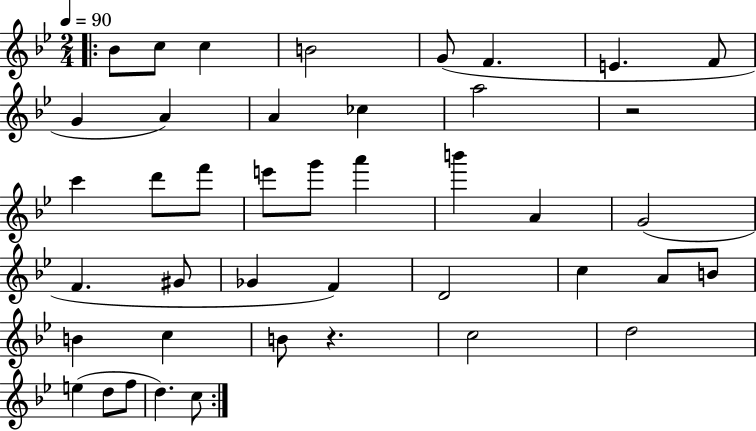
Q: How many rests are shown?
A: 2